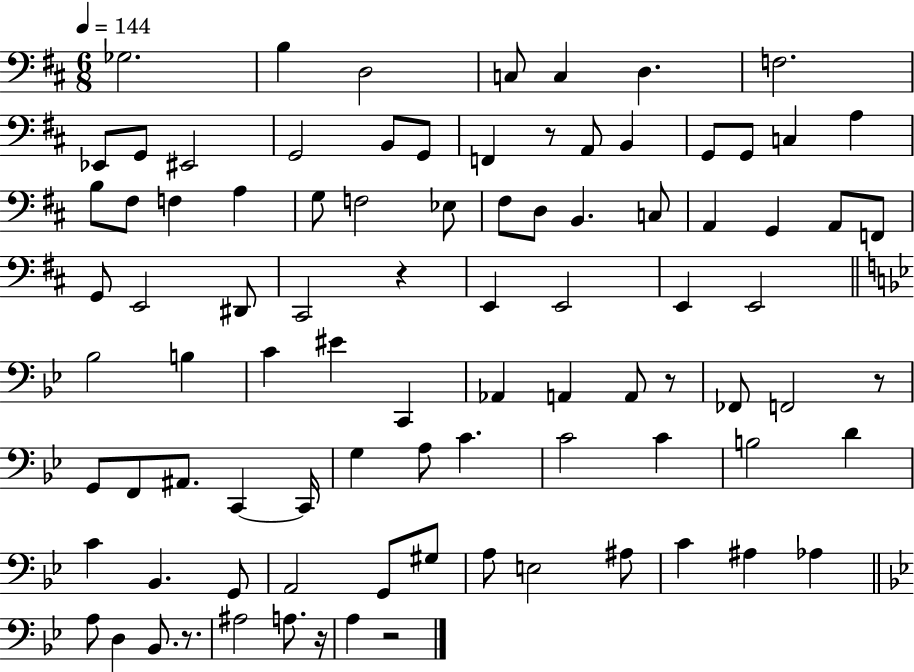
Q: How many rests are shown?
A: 7